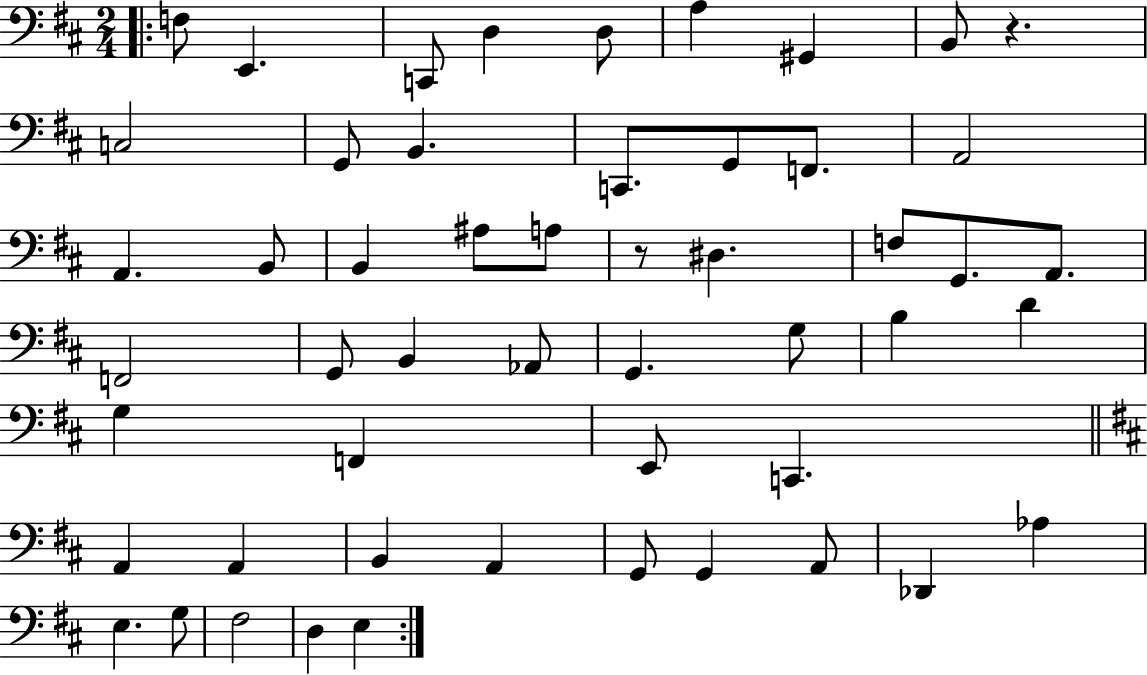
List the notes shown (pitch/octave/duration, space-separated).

F3/e E2/q. C2/e D3/q D3/e A3/q G#2/q B2/e R/q. C3/h G2/e B2/q. C2/e. G2/e F2/e. A2/h A2/q. B2/e B2/q A#3/e A3/e R/e D#3/q. F3/e G2/e. A2/e. F2/h G2/e B2/q Ab2/e G2/q. G3/e B3/q D4/q G3/q F2/q E2/e C2/q. A2/q A2/q B2/q A2/q G2/e G2/q A2/e Db2/q Ab3/q E3/q. G3/e F#3/h D3/q E3/q